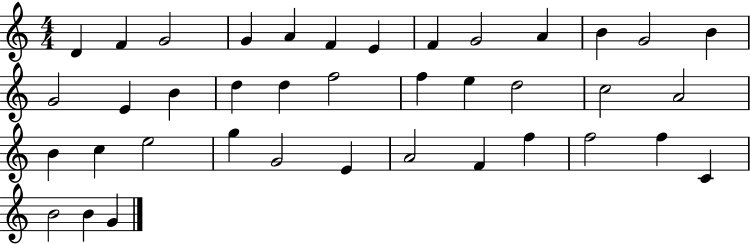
X:1
T:
M:4/4
L:1/8
K:C
D2 F2 G4 | G2 A2 F2 E2 | F2 G4 A2 | B2 G4 B2 |
G4 E2 B2 | d2 d2 f4 | f2 e2 d4 | c4 A4 |
B2 c2 e4 | g2 G4 E2 | A4 F2 f2 | f4 f2 C2 |
B4 B2 G2 |]